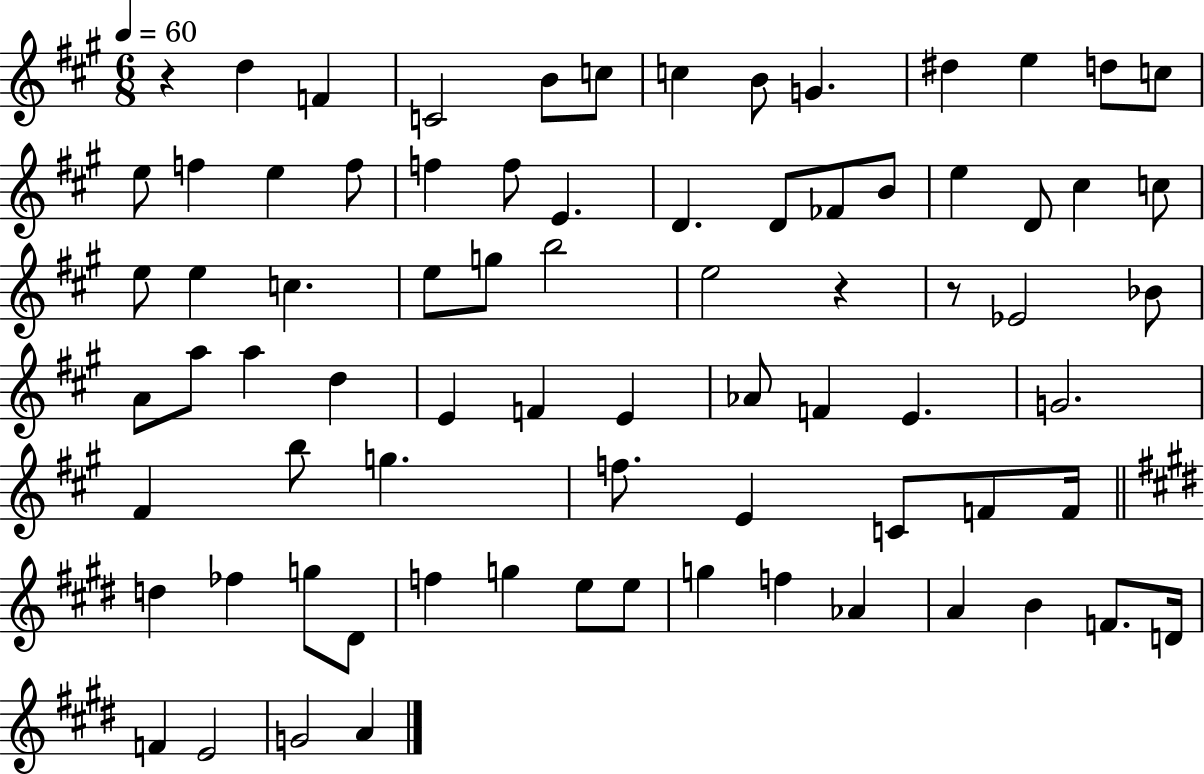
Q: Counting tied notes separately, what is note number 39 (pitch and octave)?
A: A5